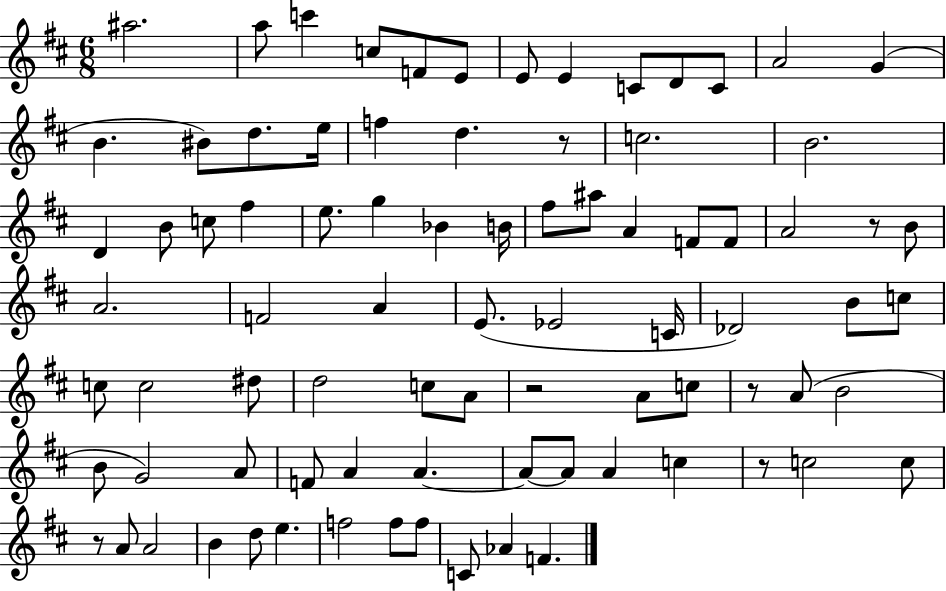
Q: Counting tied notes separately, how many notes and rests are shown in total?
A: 84